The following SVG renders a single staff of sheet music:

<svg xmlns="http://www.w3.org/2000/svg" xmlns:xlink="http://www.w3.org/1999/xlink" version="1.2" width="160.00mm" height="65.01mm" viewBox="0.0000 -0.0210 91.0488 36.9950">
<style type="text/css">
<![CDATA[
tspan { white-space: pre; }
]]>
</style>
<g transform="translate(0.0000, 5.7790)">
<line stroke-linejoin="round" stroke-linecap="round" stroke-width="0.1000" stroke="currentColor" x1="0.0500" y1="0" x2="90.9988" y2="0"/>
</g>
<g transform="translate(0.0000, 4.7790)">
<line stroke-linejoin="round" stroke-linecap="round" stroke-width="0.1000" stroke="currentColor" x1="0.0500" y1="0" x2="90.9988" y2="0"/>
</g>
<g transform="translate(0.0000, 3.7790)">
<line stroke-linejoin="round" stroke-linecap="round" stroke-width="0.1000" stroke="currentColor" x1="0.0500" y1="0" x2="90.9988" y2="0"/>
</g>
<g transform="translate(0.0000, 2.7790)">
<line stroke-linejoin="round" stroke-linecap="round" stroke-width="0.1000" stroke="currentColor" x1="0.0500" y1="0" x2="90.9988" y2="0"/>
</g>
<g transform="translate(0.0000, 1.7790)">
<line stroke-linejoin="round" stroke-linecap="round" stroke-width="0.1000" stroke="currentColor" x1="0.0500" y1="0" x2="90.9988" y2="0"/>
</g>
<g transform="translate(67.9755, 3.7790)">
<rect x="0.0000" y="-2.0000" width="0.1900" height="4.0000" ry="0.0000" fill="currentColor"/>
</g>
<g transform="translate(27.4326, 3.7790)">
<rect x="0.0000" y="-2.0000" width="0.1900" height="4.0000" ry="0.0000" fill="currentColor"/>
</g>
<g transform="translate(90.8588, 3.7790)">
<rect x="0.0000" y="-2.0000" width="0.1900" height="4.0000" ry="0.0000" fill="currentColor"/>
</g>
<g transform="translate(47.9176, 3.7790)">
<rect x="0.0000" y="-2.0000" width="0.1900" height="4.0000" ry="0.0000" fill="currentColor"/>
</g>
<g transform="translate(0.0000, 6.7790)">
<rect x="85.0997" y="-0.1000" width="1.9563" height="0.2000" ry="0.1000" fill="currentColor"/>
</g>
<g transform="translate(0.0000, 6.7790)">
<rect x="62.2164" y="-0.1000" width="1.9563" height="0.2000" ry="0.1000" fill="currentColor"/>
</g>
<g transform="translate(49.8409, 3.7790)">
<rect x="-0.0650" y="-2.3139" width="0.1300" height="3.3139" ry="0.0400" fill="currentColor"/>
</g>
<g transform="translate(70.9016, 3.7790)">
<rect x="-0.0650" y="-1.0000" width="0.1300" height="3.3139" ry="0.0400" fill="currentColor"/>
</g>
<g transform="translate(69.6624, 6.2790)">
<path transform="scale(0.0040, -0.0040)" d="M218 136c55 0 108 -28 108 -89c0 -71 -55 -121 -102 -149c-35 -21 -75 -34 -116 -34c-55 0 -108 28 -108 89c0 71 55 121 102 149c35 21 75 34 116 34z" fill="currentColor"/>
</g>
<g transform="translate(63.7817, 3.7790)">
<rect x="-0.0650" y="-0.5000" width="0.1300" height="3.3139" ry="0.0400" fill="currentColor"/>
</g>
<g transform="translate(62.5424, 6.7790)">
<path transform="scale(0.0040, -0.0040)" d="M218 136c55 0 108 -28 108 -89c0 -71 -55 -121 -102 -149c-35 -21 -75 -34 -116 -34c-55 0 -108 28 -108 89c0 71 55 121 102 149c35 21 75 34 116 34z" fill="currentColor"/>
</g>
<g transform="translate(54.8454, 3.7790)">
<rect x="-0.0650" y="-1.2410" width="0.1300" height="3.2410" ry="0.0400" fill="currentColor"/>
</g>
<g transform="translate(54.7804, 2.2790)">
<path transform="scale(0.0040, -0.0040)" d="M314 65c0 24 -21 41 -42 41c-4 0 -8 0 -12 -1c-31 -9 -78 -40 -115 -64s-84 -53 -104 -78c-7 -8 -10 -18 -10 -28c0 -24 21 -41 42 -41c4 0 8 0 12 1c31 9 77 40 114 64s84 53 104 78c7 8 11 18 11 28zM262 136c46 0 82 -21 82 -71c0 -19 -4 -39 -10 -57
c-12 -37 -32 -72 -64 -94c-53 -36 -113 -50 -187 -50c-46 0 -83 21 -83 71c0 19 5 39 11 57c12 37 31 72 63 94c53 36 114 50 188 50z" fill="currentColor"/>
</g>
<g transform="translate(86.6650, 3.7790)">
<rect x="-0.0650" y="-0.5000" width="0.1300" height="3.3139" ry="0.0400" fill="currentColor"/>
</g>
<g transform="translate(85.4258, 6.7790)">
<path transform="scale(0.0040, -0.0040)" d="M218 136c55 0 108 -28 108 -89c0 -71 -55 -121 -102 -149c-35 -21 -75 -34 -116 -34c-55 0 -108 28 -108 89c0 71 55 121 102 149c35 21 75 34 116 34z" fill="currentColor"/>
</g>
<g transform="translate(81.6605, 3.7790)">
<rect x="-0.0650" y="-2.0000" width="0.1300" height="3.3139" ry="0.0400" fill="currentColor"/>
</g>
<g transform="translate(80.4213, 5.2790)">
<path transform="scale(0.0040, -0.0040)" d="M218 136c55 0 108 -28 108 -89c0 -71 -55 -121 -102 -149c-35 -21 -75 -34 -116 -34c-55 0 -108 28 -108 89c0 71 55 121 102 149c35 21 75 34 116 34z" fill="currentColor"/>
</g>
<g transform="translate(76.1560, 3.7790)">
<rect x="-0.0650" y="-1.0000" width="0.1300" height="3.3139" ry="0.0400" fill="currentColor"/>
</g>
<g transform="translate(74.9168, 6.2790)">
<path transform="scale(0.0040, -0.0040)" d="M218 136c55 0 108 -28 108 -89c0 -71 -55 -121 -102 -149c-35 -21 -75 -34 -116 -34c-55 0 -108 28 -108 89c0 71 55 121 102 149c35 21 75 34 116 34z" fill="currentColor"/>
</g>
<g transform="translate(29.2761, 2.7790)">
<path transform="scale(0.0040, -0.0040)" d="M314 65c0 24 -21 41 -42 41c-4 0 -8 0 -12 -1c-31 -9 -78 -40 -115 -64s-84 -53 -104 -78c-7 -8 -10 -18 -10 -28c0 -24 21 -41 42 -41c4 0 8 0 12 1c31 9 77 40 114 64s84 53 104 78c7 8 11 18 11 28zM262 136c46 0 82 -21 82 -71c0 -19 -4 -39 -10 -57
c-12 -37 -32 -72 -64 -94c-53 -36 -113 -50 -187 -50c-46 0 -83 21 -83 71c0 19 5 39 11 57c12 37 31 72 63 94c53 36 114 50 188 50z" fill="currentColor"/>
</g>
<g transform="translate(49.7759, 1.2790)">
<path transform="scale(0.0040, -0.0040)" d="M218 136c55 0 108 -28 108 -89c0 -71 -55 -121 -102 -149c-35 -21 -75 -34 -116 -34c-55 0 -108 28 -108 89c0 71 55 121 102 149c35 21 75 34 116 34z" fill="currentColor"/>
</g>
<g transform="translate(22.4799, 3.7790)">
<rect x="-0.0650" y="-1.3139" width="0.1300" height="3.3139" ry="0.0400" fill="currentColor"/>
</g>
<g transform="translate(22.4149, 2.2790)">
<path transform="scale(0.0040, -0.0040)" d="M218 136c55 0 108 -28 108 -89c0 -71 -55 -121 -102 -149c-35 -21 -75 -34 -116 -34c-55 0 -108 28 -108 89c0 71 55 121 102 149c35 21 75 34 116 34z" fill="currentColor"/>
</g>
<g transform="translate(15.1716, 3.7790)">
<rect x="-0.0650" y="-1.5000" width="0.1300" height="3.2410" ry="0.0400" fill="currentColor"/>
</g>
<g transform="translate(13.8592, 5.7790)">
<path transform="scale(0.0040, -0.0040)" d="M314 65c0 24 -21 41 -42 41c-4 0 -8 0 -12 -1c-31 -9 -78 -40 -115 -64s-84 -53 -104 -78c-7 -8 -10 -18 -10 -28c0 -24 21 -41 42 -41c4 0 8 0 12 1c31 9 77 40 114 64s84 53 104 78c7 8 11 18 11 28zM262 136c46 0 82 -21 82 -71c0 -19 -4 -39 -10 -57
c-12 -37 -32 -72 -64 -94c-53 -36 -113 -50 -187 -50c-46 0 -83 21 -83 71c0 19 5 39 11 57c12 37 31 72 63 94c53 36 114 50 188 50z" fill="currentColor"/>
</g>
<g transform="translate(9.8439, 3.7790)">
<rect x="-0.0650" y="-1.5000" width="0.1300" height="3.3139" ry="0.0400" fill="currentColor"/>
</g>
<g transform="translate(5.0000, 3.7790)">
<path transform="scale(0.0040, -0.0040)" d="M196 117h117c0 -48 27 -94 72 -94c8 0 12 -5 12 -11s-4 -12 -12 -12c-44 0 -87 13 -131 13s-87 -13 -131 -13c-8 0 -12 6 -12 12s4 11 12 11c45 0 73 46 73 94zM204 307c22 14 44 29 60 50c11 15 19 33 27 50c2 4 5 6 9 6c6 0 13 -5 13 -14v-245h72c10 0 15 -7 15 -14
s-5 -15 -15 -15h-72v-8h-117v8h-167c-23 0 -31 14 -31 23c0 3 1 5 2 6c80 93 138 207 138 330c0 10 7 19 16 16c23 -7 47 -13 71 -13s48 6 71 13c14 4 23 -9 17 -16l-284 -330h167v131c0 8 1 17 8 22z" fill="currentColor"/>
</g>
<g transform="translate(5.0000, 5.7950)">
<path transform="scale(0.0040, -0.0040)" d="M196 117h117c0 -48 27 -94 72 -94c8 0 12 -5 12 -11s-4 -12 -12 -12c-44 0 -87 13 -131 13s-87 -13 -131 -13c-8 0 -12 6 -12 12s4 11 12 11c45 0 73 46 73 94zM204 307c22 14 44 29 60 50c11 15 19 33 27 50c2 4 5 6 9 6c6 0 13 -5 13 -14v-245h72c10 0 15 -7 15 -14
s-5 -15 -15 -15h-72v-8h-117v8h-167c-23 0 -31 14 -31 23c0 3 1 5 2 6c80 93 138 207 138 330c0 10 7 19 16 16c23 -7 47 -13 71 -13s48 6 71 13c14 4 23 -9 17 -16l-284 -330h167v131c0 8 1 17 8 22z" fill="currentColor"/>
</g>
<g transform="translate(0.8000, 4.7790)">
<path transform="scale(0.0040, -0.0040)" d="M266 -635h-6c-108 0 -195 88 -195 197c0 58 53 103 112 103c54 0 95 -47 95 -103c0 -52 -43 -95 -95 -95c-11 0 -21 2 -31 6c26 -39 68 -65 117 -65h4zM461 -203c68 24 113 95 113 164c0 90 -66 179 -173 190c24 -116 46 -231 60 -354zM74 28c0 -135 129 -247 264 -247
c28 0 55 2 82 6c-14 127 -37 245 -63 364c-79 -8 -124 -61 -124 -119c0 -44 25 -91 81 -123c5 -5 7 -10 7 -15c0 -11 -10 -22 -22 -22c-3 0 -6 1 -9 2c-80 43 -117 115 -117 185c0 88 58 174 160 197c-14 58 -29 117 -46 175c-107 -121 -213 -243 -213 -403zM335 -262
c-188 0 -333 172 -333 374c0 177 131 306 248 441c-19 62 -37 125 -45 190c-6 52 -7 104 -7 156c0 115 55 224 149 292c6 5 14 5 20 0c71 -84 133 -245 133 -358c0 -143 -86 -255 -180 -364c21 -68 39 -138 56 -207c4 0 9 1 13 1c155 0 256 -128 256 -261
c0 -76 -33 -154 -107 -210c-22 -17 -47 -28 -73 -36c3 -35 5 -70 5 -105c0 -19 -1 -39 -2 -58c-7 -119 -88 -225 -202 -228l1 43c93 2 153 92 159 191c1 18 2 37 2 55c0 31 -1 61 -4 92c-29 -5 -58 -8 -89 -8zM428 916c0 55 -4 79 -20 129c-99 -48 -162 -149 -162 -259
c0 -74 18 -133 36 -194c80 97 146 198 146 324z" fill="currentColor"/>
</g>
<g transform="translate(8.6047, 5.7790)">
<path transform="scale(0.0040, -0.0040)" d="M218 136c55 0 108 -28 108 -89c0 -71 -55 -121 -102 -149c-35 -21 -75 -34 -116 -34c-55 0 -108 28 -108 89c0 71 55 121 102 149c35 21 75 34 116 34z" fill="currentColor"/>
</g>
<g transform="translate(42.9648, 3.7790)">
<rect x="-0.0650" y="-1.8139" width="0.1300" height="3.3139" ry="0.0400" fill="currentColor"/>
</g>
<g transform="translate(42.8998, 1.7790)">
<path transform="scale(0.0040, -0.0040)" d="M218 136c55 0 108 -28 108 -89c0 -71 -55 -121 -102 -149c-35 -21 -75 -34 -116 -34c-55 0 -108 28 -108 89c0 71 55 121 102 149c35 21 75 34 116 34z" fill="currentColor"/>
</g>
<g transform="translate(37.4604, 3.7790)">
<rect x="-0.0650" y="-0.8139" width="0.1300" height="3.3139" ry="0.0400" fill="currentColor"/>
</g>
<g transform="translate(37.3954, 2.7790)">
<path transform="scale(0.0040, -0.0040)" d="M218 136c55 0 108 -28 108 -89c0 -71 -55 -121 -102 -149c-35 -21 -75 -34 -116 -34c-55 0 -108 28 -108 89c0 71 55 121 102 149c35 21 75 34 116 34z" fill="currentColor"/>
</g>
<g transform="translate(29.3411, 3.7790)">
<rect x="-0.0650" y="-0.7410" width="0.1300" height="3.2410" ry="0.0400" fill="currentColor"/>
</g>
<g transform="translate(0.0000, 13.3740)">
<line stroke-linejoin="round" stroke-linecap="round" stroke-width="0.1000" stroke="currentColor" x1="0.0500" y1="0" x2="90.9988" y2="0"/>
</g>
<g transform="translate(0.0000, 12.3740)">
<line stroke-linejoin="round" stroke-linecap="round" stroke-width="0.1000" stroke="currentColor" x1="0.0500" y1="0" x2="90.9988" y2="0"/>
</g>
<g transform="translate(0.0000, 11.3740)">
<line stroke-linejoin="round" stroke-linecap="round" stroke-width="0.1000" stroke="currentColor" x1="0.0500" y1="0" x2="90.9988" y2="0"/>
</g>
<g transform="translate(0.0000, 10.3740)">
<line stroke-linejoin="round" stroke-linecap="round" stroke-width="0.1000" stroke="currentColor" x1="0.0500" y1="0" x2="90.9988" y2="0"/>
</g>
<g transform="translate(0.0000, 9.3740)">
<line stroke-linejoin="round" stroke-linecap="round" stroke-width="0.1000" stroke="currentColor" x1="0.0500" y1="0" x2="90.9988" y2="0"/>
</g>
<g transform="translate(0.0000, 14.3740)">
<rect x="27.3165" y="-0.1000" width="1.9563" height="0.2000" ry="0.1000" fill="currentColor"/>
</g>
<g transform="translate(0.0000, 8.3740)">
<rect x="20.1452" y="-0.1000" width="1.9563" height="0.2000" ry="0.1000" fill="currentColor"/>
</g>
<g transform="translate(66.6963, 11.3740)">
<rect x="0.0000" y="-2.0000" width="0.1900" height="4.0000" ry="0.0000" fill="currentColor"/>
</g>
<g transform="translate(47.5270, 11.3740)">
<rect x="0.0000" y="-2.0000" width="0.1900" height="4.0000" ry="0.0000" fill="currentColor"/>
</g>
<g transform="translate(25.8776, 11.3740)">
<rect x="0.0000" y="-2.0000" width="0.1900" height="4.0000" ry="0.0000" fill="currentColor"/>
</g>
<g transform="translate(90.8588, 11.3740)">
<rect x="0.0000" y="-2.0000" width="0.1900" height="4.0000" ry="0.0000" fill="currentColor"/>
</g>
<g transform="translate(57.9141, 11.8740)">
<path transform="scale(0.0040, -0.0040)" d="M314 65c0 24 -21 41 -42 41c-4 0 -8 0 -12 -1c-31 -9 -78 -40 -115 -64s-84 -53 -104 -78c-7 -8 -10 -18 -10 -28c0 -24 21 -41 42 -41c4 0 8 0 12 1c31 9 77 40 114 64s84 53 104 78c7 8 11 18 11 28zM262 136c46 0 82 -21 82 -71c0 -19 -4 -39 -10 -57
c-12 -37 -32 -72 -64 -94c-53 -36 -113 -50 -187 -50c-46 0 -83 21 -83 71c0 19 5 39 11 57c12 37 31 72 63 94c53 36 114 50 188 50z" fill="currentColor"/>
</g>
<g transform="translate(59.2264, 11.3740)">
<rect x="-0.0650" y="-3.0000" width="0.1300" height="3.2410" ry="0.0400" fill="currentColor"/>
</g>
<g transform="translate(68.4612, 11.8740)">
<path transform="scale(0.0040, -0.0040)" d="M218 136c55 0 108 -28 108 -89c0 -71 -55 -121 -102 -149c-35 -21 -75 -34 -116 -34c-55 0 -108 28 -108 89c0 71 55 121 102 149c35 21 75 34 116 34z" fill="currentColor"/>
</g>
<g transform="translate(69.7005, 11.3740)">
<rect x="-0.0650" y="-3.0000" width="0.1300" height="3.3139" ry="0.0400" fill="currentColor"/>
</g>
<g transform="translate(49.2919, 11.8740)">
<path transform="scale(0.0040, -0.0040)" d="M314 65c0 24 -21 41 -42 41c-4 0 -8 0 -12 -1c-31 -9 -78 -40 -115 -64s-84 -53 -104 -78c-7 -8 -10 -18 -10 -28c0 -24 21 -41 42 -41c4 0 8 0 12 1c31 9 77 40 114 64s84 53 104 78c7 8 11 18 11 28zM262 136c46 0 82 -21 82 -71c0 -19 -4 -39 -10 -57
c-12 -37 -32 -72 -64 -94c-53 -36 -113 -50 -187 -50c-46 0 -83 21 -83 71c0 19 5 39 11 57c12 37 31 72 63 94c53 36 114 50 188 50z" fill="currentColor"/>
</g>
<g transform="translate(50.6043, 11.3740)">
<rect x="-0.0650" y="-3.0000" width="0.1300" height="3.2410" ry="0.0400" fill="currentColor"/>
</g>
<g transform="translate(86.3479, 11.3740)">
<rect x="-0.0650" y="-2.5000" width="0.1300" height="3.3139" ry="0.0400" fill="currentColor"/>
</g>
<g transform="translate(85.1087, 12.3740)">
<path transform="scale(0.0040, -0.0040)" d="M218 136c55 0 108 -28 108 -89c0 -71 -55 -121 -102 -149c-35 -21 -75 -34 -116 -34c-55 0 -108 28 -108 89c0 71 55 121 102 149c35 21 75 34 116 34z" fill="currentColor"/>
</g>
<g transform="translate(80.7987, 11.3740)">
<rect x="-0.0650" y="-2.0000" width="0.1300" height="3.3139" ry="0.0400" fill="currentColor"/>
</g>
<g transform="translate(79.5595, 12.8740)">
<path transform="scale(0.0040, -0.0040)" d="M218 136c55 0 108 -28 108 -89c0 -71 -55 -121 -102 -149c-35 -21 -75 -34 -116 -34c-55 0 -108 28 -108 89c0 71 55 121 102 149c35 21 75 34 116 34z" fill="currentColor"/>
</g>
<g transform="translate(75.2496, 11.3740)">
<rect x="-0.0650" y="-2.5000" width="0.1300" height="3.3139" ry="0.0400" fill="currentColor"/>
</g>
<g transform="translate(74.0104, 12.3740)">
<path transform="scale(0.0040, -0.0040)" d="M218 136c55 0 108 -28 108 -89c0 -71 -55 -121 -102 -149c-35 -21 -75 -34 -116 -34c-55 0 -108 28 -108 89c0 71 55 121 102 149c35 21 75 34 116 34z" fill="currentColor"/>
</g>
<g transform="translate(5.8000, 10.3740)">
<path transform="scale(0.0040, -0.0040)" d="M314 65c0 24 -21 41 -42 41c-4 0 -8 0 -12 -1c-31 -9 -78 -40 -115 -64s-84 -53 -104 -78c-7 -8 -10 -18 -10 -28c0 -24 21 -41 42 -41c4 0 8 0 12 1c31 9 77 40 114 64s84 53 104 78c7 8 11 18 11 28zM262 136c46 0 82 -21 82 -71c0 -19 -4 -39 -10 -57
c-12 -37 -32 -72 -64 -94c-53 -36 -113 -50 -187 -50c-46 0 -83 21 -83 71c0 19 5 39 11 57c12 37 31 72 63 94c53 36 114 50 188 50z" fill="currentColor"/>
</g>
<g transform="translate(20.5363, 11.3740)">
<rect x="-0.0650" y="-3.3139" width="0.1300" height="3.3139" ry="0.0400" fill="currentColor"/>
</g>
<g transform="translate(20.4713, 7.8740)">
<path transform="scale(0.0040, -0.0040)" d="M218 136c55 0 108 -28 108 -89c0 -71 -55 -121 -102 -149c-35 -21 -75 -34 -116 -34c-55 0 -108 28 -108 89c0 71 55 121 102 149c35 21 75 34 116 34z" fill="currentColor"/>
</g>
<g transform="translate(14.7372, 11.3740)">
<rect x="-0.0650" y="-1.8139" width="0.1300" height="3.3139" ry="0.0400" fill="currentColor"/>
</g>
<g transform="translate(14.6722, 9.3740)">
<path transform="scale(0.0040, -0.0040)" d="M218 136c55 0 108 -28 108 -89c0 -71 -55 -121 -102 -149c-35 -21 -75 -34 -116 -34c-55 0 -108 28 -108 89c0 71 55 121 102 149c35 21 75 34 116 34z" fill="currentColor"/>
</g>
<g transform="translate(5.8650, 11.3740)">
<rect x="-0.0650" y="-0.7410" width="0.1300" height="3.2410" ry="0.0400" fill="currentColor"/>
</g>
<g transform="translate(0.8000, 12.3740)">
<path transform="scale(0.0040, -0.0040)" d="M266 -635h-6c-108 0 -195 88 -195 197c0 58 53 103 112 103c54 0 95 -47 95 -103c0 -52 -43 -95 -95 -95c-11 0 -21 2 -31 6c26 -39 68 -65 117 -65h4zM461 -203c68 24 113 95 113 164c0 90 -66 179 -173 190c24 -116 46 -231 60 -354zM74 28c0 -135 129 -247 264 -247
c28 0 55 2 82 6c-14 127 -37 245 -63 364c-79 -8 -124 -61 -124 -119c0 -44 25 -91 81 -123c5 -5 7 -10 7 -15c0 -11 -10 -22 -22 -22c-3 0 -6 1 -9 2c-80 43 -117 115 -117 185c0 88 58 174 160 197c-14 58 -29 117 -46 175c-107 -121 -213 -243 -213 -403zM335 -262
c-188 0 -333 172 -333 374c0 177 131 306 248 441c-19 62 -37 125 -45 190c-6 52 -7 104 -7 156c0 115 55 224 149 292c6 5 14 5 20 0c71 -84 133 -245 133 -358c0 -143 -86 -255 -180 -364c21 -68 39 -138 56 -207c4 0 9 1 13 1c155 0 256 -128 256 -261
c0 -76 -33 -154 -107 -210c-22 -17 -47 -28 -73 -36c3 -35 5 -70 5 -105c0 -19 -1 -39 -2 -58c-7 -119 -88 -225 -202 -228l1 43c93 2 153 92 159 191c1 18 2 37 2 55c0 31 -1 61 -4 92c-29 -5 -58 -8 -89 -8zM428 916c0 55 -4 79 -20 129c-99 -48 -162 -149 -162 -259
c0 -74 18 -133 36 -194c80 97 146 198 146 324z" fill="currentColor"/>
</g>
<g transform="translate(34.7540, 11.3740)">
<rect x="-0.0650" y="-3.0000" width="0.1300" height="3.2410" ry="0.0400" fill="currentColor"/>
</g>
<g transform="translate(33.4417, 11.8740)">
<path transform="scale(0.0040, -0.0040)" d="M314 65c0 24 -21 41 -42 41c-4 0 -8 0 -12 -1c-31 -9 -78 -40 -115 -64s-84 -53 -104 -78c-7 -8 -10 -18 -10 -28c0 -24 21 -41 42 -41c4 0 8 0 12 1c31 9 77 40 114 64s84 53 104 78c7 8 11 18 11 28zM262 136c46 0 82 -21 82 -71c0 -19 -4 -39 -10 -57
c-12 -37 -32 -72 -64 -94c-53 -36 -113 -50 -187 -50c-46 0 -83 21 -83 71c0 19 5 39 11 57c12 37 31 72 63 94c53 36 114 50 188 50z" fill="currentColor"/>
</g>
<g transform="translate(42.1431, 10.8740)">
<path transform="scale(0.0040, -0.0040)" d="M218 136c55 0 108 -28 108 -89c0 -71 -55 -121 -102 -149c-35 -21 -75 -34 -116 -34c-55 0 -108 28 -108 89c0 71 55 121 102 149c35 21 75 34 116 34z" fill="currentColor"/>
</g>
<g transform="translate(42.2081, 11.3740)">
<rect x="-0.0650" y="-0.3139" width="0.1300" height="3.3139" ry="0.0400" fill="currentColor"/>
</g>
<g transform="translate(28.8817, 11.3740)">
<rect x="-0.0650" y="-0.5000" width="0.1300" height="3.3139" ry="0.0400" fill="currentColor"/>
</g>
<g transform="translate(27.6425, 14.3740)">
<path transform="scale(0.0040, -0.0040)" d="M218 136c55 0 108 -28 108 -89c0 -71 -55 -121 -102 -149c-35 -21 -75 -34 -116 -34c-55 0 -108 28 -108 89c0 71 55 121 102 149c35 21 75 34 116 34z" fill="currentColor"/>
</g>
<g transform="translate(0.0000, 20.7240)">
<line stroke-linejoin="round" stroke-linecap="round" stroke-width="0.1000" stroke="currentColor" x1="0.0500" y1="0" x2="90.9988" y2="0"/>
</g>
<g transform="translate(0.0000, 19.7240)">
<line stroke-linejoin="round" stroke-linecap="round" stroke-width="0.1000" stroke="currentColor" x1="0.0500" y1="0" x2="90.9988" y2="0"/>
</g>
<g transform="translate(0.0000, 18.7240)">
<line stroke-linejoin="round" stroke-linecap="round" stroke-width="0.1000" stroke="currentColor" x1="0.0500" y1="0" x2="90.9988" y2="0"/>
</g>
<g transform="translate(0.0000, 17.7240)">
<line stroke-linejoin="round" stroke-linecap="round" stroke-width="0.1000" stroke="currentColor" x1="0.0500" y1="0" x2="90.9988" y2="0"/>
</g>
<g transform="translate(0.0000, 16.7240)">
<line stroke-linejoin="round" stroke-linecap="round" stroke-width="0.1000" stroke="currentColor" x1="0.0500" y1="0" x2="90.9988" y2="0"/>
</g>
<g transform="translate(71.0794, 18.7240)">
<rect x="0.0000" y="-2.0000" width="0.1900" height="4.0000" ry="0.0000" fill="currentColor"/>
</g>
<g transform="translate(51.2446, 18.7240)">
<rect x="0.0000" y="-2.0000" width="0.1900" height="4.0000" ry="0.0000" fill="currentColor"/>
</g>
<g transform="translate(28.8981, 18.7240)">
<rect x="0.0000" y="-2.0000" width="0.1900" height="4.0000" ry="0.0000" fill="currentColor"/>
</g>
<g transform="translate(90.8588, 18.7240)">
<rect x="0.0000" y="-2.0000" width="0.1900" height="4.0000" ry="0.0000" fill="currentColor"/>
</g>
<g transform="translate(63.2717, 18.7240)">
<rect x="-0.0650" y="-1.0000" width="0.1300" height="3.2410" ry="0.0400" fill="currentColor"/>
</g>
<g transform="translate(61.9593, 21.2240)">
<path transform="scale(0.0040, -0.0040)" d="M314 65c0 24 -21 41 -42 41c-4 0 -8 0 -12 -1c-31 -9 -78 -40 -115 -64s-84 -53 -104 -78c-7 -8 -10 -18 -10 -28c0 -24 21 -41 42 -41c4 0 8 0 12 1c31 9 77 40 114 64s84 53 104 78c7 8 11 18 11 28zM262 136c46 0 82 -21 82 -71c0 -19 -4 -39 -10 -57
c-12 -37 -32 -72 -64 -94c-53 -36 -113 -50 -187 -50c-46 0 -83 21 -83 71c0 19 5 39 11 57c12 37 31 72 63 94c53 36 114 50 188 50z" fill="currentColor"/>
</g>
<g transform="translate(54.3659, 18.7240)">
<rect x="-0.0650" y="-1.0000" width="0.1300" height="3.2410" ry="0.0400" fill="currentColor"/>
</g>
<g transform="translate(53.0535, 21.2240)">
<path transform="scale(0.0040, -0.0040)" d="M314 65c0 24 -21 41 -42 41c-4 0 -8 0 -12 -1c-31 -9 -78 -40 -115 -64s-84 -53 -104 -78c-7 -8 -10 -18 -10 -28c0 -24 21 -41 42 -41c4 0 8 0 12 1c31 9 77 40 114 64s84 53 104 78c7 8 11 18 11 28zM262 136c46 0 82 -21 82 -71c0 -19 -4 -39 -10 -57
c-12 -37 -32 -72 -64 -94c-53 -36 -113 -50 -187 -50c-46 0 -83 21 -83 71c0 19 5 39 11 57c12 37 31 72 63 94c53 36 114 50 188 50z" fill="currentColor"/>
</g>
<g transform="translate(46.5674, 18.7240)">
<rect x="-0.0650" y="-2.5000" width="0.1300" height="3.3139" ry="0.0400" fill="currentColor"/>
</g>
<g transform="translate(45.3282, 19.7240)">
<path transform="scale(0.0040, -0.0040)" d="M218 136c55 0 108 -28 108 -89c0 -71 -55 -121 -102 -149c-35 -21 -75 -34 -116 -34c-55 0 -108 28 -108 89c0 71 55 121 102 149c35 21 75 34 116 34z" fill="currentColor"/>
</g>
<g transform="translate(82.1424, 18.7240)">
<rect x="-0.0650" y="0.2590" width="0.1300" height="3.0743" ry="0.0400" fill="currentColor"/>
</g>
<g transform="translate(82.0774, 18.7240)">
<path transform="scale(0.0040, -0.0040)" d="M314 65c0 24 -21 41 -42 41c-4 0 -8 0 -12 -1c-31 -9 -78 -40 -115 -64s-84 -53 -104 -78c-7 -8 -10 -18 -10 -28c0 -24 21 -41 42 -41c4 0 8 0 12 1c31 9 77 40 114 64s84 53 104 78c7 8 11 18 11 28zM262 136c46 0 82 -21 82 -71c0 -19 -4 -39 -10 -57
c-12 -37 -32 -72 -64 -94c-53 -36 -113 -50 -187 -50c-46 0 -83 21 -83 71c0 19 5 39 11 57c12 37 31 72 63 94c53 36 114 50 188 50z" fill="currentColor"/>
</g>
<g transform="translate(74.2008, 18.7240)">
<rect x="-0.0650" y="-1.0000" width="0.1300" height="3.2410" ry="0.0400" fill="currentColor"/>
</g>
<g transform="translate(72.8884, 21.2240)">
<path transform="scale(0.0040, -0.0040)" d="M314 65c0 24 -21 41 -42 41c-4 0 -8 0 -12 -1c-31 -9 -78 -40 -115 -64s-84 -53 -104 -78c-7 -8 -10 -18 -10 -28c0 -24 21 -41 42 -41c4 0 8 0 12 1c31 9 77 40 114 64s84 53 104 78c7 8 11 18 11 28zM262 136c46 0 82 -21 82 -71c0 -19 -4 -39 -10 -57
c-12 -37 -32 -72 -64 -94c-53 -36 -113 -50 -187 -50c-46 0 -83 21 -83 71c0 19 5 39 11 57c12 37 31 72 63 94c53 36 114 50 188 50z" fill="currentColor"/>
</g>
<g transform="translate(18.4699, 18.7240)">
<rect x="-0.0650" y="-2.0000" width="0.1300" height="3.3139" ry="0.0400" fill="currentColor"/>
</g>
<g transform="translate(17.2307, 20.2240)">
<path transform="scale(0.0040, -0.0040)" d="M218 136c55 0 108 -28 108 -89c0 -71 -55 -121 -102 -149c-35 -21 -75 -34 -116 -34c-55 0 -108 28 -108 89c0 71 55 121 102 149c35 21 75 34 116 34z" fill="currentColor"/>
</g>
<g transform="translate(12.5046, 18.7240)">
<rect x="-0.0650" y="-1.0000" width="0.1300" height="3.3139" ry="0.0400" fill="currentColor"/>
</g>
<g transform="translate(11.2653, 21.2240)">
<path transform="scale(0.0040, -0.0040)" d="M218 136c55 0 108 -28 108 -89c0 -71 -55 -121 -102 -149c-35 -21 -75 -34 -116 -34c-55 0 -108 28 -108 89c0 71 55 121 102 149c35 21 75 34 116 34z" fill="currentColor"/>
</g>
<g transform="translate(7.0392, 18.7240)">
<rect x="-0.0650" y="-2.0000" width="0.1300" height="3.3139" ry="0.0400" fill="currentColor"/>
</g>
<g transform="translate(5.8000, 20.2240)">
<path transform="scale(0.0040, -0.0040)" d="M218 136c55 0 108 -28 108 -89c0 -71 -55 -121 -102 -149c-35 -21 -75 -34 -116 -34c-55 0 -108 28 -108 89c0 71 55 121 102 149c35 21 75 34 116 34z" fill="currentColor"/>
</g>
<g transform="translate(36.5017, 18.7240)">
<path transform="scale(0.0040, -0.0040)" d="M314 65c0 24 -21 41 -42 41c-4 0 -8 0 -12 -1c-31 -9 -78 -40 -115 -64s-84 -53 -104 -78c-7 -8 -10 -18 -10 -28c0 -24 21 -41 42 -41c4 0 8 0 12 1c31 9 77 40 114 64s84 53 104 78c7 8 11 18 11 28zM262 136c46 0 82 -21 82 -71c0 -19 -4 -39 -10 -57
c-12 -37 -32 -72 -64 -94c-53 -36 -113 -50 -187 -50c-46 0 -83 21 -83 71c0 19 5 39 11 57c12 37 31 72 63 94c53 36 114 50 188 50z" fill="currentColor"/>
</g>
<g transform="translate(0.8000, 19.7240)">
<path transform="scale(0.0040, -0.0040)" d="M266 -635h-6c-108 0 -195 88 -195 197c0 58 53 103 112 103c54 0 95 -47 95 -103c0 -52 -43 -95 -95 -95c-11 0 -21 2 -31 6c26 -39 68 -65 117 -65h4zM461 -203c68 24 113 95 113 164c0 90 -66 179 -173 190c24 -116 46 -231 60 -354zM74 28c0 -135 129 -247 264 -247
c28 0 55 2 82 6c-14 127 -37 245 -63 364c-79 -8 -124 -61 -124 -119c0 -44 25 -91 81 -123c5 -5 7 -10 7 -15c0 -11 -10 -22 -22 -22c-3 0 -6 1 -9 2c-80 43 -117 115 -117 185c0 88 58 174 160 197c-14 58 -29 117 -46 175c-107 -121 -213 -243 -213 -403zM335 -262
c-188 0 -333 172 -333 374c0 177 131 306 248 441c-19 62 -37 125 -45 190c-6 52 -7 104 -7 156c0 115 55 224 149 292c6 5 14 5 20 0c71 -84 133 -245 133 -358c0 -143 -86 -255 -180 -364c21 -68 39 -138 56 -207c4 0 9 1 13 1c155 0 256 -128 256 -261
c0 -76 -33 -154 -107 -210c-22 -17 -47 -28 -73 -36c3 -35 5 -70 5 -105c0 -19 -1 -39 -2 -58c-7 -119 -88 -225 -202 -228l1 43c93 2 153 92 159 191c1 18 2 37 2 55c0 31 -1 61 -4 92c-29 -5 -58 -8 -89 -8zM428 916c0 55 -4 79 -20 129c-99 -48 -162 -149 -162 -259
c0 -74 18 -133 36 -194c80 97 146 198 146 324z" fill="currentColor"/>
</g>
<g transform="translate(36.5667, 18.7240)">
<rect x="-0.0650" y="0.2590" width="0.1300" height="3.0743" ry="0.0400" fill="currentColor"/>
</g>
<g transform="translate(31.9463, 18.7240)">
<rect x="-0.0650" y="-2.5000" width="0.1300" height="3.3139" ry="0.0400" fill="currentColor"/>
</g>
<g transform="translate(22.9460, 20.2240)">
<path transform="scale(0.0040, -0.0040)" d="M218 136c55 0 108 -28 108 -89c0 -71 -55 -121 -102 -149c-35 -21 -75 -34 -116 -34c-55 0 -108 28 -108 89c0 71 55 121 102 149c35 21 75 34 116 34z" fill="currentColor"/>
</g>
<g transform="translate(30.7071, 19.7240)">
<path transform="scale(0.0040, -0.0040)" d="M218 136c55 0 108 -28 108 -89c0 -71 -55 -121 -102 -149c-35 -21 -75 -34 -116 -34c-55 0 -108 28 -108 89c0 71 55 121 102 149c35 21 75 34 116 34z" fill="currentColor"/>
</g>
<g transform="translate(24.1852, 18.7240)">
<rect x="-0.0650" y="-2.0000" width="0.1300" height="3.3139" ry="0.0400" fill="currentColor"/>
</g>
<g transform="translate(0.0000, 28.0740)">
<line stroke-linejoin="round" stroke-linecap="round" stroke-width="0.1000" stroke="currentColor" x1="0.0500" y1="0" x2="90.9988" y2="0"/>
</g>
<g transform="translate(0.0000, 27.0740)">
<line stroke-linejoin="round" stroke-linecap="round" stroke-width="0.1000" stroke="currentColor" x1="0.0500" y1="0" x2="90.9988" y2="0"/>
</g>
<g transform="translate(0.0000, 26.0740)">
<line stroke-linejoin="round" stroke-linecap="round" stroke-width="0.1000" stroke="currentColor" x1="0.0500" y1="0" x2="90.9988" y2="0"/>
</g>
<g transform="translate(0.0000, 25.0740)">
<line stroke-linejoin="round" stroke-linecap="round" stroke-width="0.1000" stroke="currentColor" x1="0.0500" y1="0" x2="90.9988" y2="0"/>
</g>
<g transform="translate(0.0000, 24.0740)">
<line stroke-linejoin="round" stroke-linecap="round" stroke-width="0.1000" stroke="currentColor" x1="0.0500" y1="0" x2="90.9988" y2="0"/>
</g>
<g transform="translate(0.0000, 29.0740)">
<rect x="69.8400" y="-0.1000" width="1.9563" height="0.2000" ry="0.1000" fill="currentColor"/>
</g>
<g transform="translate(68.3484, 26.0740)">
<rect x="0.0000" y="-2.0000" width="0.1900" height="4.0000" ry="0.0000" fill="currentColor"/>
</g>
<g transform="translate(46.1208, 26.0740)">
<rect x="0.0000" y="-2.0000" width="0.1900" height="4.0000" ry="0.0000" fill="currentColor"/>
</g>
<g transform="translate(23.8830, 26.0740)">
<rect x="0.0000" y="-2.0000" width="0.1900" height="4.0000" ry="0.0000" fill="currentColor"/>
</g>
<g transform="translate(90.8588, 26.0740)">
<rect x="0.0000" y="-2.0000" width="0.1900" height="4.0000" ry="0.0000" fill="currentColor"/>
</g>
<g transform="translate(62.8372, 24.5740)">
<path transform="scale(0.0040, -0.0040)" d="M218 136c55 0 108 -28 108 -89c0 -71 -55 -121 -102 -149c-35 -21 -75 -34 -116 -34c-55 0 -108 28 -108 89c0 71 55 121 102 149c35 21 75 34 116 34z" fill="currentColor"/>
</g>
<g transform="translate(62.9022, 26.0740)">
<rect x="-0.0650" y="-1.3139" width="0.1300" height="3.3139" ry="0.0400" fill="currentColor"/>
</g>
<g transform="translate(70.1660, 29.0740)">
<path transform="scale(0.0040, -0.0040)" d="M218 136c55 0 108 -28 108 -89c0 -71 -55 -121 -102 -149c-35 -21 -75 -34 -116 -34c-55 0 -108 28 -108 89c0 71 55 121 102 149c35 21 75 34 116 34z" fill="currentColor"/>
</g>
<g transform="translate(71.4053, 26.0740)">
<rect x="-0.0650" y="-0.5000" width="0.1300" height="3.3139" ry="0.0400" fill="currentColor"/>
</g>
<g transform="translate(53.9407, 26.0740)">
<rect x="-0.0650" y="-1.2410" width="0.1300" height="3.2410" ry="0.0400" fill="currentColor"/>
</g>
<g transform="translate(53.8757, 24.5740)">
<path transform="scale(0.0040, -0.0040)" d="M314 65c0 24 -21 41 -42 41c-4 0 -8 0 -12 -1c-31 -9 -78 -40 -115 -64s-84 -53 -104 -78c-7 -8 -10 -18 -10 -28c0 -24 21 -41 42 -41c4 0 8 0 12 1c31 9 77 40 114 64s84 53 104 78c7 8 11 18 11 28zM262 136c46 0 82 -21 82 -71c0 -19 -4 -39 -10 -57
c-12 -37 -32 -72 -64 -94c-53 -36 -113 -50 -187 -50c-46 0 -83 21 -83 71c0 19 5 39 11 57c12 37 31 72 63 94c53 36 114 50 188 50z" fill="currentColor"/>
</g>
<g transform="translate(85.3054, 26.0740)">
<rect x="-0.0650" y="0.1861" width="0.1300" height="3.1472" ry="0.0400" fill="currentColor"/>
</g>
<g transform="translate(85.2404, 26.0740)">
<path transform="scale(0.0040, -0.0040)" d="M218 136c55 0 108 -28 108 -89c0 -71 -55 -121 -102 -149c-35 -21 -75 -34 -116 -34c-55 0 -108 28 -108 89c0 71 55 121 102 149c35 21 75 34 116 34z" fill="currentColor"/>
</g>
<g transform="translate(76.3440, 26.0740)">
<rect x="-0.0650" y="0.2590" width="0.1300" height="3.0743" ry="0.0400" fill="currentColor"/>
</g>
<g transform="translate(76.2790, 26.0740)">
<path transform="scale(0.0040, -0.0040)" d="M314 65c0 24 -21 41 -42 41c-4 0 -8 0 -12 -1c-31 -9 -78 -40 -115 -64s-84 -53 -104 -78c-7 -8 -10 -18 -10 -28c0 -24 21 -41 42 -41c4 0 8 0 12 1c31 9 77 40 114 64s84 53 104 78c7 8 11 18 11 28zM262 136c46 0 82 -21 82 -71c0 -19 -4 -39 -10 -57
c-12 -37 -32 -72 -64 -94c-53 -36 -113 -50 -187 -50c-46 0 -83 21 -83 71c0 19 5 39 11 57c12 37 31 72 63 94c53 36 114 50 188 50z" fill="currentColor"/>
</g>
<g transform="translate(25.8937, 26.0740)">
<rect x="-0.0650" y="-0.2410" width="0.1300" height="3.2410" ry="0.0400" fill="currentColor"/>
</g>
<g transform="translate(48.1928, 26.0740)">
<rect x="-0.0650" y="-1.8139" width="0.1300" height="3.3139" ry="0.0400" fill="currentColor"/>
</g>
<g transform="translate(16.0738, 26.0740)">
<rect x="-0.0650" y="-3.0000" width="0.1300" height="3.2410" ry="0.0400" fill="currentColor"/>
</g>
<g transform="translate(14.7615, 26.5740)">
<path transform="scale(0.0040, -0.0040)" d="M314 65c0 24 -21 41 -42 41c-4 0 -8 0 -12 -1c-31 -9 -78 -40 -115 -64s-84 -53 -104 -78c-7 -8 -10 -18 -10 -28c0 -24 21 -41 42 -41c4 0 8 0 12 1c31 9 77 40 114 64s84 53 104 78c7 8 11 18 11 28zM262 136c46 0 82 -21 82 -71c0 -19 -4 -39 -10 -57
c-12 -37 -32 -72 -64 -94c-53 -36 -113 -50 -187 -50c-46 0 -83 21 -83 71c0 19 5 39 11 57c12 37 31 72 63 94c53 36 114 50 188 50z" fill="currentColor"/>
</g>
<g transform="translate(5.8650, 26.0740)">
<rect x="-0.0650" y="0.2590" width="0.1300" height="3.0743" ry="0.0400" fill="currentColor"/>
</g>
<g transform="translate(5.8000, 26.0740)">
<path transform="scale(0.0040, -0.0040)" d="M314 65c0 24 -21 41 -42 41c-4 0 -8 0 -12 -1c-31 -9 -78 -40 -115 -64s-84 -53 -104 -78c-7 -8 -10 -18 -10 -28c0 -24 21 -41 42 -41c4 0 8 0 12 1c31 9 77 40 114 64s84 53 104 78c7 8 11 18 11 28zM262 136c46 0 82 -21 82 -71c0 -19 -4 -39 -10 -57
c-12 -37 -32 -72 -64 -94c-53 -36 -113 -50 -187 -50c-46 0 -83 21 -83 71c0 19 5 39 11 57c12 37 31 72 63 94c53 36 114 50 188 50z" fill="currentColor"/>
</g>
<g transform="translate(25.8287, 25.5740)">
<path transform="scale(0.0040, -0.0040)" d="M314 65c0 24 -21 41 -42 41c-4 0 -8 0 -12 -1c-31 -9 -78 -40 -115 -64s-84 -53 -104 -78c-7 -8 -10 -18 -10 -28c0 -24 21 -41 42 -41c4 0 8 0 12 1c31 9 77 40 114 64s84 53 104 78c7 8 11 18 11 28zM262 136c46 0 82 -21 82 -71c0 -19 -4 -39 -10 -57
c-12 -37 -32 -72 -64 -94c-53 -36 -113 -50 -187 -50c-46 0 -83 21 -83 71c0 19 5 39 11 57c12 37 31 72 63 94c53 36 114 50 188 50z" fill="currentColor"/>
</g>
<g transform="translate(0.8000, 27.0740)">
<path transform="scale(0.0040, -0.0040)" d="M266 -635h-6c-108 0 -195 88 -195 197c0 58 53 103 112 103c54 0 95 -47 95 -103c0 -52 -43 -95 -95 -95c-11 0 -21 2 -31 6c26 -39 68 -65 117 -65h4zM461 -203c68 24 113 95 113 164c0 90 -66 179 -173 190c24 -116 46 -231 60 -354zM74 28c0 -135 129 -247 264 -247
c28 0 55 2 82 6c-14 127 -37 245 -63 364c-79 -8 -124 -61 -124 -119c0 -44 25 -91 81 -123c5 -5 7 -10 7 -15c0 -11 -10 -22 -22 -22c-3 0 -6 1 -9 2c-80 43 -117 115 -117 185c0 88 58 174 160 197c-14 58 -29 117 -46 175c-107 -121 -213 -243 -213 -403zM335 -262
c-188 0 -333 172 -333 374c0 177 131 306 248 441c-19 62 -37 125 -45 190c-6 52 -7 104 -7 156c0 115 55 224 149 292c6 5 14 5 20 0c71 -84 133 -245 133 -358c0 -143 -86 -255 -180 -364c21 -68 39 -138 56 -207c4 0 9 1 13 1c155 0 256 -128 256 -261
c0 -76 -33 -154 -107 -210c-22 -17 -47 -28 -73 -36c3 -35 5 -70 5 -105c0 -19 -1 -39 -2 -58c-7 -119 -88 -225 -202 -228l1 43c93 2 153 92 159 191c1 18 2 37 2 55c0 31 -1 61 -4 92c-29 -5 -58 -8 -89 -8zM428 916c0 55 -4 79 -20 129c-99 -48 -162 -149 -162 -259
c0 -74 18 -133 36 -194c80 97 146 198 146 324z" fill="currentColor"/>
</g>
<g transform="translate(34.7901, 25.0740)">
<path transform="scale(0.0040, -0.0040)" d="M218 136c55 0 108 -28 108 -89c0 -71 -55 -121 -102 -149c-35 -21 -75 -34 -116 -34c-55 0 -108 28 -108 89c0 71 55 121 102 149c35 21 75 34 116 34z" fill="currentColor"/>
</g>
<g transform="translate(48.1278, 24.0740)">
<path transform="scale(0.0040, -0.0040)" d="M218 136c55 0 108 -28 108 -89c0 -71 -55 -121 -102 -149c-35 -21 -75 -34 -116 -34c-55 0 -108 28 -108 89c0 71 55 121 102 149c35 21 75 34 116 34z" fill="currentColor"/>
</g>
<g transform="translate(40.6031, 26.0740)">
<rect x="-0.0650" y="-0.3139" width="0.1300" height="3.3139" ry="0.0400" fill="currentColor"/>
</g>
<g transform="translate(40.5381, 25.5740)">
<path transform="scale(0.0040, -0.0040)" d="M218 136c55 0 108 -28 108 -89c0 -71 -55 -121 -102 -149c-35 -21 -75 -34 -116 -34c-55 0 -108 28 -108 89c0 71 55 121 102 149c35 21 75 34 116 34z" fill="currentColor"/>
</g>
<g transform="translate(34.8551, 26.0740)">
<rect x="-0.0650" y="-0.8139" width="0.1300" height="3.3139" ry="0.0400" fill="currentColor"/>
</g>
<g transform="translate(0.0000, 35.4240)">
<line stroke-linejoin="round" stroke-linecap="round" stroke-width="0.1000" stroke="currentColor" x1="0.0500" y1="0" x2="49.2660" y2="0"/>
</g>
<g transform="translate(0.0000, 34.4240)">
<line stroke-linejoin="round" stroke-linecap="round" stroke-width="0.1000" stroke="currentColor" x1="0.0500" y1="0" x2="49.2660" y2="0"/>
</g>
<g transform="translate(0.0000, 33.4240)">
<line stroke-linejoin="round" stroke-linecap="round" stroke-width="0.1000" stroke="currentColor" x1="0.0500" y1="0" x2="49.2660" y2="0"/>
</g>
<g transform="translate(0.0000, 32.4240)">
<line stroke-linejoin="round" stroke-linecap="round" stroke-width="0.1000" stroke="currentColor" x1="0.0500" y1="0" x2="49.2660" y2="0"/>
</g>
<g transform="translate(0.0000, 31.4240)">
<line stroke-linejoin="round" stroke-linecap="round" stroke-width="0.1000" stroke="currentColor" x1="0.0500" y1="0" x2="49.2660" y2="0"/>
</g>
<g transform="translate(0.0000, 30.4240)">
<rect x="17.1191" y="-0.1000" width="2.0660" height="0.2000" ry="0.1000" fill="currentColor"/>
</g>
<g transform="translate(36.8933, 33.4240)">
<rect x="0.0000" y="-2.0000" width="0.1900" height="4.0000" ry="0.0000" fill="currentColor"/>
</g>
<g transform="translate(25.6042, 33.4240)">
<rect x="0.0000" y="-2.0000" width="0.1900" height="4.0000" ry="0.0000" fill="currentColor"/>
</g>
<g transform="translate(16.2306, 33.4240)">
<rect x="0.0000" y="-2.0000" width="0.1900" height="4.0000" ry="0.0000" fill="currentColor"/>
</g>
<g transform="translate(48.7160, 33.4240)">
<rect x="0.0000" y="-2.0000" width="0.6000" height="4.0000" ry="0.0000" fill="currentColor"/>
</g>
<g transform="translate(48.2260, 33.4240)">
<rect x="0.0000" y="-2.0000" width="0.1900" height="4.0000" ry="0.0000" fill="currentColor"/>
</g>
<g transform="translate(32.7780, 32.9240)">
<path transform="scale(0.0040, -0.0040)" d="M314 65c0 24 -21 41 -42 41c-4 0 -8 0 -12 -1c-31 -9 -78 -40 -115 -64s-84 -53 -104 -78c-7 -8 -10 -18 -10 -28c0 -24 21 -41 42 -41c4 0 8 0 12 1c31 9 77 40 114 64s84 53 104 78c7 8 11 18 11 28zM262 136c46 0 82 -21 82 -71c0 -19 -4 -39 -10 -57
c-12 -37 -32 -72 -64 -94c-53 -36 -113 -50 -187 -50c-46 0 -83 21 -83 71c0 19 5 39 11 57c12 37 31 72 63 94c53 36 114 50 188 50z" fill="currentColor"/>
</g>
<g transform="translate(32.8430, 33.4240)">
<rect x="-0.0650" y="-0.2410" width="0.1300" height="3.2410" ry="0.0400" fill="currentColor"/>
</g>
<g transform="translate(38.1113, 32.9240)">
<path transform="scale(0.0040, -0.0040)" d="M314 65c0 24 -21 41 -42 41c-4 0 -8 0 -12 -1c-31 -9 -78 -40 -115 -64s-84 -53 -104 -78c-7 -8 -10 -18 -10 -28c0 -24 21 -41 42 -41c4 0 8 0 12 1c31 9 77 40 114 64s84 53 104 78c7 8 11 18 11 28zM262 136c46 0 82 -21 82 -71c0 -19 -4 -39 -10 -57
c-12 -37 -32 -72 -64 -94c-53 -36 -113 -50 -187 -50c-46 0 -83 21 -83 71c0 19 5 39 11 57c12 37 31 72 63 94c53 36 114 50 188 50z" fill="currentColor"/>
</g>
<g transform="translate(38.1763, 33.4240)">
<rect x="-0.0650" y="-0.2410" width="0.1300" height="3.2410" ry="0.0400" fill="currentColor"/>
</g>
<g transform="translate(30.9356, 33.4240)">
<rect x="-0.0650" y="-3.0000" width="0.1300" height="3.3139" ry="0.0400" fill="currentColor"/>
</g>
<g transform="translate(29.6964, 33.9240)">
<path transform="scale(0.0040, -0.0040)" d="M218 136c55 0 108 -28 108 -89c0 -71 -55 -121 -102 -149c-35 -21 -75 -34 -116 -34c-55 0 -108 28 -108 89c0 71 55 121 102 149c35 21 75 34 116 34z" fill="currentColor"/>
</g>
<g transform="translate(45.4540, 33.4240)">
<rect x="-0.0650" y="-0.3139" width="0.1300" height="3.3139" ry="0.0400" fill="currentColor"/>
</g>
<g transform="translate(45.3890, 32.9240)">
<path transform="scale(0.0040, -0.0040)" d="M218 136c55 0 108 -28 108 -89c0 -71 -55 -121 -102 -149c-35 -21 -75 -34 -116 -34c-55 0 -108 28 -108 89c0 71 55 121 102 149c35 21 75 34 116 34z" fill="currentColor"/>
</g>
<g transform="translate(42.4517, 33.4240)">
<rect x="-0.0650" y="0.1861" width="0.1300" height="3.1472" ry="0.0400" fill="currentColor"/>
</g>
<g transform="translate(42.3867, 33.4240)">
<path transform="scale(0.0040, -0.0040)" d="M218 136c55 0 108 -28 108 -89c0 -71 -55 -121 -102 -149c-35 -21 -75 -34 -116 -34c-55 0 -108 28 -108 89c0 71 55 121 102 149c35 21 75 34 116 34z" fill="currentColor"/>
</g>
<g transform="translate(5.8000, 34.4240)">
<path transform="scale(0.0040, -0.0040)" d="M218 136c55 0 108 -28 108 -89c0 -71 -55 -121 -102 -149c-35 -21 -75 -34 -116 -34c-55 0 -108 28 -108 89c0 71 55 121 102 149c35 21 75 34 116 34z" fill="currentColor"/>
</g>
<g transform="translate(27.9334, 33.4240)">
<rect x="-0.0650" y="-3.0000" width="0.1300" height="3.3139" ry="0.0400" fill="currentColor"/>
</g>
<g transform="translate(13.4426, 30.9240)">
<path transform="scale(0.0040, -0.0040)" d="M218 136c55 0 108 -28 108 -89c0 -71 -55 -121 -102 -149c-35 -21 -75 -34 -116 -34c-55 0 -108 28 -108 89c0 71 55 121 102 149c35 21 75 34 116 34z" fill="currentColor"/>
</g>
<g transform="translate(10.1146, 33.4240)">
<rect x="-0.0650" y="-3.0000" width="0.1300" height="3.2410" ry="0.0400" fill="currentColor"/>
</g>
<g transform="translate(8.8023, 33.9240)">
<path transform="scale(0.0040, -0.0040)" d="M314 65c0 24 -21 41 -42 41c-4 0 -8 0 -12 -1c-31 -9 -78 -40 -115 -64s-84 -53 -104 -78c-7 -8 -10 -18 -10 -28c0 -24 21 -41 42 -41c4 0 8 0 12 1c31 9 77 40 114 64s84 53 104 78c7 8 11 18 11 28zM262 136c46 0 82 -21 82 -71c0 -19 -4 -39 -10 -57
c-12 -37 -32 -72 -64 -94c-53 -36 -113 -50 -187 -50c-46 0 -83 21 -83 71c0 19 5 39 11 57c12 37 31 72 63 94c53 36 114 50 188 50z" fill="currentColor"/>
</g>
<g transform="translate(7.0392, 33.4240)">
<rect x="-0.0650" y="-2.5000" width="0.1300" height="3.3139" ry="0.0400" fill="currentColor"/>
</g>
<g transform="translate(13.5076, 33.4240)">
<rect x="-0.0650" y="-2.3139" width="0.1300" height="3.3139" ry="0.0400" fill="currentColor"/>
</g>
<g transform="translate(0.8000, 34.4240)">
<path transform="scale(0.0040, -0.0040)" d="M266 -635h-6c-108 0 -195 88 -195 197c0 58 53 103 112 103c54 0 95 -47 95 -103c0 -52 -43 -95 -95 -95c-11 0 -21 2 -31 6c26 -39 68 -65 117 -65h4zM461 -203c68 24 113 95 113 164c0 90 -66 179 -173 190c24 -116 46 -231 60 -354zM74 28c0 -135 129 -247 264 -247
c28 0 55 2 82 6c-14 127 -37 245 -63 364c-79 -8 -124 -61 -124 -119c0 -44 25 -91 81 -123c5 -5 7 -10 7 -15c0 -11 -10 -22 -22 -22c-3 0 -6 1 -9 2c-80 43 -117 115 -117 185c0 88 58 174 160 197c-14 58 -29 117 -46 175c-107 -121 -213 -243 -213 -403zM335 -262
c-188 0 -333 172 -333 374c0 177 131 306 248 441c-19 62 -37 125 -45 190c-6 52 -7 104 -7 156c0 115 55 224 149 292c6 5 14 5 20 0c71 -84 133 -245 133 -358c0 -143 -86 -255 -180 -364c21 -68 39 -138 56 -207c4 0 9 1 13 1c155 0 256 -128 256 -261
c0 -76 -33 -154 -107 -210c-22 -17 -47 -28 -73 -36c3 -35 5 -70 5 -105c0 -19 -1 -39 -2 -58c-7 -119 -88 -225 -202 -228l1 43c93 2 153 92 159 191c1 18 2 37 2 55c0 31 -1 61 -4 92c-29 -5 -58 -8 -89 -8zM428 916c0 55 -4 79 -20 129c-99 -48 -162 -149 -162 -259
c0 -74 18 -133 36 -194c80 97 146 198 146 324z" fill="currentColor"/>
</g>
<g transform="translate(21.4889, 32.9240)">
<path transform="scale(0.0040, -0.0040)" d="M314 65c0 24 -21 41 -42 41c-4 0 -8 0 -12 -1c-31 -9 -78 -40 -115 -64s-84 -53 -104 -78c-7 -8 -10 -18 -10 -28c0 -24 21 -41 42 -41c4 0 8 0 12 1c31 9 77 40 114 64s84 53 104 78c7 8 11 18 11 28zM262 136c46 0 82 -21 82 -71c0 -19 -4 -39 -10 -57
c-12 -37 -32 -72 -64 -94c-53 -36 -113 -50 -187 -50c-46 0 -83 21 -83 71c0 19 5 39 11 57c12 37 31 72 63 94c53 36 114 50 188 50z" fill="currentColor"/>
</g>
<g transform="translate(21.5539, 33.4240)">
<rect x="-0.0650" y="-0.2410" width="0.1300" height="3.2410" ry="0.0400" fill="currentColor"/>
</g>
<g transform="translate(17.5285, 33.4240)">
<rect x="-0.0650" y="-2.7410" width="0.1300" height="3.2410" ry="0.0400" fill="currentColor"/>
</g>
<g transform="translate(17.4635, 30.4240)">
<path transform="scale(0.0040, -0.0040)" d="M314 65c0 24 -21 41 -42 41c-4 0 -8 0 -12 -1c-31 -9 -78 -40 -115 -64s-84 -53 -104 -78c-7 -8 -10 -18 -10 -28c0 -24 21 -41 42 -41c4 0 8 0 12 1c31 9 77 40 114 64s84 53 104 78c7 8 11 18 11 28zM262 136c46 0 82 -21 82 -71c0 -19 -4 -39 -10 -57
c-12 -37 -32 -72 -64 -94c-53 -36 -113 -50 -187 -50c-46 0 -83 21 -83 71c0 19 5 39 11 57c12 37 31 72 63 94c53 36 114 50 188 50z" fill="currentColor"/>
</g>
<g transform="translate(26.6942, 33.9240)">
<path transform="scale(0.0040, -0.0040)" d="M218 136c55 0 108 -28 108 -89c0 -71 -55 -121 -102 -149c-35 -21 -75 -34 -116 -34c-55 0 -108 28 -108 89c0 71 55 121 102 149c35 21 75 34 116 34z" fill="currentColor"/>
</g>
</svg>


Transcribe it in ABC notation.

X:1
T:
M:4/4
L:1/8
K:C
E2 E4 e2 | d4 d2 f2 | g2 e4 C2 | D2 D2 F2 C2 |
d4 f2 b2 | C2 A4 c2 | A4 A4 | A2 G2 F2 G2 |
F2 D2 F2 F2 | G2 B4 G2 | D4 D4 | D4 B4 |
B4 A4 | c4 d2 c2 | f2 e4 e2 | C2 B4 B2 |
G2 A4 g2 | a4 c4 | A2 A2 c4 | c4 B2 c2 |]